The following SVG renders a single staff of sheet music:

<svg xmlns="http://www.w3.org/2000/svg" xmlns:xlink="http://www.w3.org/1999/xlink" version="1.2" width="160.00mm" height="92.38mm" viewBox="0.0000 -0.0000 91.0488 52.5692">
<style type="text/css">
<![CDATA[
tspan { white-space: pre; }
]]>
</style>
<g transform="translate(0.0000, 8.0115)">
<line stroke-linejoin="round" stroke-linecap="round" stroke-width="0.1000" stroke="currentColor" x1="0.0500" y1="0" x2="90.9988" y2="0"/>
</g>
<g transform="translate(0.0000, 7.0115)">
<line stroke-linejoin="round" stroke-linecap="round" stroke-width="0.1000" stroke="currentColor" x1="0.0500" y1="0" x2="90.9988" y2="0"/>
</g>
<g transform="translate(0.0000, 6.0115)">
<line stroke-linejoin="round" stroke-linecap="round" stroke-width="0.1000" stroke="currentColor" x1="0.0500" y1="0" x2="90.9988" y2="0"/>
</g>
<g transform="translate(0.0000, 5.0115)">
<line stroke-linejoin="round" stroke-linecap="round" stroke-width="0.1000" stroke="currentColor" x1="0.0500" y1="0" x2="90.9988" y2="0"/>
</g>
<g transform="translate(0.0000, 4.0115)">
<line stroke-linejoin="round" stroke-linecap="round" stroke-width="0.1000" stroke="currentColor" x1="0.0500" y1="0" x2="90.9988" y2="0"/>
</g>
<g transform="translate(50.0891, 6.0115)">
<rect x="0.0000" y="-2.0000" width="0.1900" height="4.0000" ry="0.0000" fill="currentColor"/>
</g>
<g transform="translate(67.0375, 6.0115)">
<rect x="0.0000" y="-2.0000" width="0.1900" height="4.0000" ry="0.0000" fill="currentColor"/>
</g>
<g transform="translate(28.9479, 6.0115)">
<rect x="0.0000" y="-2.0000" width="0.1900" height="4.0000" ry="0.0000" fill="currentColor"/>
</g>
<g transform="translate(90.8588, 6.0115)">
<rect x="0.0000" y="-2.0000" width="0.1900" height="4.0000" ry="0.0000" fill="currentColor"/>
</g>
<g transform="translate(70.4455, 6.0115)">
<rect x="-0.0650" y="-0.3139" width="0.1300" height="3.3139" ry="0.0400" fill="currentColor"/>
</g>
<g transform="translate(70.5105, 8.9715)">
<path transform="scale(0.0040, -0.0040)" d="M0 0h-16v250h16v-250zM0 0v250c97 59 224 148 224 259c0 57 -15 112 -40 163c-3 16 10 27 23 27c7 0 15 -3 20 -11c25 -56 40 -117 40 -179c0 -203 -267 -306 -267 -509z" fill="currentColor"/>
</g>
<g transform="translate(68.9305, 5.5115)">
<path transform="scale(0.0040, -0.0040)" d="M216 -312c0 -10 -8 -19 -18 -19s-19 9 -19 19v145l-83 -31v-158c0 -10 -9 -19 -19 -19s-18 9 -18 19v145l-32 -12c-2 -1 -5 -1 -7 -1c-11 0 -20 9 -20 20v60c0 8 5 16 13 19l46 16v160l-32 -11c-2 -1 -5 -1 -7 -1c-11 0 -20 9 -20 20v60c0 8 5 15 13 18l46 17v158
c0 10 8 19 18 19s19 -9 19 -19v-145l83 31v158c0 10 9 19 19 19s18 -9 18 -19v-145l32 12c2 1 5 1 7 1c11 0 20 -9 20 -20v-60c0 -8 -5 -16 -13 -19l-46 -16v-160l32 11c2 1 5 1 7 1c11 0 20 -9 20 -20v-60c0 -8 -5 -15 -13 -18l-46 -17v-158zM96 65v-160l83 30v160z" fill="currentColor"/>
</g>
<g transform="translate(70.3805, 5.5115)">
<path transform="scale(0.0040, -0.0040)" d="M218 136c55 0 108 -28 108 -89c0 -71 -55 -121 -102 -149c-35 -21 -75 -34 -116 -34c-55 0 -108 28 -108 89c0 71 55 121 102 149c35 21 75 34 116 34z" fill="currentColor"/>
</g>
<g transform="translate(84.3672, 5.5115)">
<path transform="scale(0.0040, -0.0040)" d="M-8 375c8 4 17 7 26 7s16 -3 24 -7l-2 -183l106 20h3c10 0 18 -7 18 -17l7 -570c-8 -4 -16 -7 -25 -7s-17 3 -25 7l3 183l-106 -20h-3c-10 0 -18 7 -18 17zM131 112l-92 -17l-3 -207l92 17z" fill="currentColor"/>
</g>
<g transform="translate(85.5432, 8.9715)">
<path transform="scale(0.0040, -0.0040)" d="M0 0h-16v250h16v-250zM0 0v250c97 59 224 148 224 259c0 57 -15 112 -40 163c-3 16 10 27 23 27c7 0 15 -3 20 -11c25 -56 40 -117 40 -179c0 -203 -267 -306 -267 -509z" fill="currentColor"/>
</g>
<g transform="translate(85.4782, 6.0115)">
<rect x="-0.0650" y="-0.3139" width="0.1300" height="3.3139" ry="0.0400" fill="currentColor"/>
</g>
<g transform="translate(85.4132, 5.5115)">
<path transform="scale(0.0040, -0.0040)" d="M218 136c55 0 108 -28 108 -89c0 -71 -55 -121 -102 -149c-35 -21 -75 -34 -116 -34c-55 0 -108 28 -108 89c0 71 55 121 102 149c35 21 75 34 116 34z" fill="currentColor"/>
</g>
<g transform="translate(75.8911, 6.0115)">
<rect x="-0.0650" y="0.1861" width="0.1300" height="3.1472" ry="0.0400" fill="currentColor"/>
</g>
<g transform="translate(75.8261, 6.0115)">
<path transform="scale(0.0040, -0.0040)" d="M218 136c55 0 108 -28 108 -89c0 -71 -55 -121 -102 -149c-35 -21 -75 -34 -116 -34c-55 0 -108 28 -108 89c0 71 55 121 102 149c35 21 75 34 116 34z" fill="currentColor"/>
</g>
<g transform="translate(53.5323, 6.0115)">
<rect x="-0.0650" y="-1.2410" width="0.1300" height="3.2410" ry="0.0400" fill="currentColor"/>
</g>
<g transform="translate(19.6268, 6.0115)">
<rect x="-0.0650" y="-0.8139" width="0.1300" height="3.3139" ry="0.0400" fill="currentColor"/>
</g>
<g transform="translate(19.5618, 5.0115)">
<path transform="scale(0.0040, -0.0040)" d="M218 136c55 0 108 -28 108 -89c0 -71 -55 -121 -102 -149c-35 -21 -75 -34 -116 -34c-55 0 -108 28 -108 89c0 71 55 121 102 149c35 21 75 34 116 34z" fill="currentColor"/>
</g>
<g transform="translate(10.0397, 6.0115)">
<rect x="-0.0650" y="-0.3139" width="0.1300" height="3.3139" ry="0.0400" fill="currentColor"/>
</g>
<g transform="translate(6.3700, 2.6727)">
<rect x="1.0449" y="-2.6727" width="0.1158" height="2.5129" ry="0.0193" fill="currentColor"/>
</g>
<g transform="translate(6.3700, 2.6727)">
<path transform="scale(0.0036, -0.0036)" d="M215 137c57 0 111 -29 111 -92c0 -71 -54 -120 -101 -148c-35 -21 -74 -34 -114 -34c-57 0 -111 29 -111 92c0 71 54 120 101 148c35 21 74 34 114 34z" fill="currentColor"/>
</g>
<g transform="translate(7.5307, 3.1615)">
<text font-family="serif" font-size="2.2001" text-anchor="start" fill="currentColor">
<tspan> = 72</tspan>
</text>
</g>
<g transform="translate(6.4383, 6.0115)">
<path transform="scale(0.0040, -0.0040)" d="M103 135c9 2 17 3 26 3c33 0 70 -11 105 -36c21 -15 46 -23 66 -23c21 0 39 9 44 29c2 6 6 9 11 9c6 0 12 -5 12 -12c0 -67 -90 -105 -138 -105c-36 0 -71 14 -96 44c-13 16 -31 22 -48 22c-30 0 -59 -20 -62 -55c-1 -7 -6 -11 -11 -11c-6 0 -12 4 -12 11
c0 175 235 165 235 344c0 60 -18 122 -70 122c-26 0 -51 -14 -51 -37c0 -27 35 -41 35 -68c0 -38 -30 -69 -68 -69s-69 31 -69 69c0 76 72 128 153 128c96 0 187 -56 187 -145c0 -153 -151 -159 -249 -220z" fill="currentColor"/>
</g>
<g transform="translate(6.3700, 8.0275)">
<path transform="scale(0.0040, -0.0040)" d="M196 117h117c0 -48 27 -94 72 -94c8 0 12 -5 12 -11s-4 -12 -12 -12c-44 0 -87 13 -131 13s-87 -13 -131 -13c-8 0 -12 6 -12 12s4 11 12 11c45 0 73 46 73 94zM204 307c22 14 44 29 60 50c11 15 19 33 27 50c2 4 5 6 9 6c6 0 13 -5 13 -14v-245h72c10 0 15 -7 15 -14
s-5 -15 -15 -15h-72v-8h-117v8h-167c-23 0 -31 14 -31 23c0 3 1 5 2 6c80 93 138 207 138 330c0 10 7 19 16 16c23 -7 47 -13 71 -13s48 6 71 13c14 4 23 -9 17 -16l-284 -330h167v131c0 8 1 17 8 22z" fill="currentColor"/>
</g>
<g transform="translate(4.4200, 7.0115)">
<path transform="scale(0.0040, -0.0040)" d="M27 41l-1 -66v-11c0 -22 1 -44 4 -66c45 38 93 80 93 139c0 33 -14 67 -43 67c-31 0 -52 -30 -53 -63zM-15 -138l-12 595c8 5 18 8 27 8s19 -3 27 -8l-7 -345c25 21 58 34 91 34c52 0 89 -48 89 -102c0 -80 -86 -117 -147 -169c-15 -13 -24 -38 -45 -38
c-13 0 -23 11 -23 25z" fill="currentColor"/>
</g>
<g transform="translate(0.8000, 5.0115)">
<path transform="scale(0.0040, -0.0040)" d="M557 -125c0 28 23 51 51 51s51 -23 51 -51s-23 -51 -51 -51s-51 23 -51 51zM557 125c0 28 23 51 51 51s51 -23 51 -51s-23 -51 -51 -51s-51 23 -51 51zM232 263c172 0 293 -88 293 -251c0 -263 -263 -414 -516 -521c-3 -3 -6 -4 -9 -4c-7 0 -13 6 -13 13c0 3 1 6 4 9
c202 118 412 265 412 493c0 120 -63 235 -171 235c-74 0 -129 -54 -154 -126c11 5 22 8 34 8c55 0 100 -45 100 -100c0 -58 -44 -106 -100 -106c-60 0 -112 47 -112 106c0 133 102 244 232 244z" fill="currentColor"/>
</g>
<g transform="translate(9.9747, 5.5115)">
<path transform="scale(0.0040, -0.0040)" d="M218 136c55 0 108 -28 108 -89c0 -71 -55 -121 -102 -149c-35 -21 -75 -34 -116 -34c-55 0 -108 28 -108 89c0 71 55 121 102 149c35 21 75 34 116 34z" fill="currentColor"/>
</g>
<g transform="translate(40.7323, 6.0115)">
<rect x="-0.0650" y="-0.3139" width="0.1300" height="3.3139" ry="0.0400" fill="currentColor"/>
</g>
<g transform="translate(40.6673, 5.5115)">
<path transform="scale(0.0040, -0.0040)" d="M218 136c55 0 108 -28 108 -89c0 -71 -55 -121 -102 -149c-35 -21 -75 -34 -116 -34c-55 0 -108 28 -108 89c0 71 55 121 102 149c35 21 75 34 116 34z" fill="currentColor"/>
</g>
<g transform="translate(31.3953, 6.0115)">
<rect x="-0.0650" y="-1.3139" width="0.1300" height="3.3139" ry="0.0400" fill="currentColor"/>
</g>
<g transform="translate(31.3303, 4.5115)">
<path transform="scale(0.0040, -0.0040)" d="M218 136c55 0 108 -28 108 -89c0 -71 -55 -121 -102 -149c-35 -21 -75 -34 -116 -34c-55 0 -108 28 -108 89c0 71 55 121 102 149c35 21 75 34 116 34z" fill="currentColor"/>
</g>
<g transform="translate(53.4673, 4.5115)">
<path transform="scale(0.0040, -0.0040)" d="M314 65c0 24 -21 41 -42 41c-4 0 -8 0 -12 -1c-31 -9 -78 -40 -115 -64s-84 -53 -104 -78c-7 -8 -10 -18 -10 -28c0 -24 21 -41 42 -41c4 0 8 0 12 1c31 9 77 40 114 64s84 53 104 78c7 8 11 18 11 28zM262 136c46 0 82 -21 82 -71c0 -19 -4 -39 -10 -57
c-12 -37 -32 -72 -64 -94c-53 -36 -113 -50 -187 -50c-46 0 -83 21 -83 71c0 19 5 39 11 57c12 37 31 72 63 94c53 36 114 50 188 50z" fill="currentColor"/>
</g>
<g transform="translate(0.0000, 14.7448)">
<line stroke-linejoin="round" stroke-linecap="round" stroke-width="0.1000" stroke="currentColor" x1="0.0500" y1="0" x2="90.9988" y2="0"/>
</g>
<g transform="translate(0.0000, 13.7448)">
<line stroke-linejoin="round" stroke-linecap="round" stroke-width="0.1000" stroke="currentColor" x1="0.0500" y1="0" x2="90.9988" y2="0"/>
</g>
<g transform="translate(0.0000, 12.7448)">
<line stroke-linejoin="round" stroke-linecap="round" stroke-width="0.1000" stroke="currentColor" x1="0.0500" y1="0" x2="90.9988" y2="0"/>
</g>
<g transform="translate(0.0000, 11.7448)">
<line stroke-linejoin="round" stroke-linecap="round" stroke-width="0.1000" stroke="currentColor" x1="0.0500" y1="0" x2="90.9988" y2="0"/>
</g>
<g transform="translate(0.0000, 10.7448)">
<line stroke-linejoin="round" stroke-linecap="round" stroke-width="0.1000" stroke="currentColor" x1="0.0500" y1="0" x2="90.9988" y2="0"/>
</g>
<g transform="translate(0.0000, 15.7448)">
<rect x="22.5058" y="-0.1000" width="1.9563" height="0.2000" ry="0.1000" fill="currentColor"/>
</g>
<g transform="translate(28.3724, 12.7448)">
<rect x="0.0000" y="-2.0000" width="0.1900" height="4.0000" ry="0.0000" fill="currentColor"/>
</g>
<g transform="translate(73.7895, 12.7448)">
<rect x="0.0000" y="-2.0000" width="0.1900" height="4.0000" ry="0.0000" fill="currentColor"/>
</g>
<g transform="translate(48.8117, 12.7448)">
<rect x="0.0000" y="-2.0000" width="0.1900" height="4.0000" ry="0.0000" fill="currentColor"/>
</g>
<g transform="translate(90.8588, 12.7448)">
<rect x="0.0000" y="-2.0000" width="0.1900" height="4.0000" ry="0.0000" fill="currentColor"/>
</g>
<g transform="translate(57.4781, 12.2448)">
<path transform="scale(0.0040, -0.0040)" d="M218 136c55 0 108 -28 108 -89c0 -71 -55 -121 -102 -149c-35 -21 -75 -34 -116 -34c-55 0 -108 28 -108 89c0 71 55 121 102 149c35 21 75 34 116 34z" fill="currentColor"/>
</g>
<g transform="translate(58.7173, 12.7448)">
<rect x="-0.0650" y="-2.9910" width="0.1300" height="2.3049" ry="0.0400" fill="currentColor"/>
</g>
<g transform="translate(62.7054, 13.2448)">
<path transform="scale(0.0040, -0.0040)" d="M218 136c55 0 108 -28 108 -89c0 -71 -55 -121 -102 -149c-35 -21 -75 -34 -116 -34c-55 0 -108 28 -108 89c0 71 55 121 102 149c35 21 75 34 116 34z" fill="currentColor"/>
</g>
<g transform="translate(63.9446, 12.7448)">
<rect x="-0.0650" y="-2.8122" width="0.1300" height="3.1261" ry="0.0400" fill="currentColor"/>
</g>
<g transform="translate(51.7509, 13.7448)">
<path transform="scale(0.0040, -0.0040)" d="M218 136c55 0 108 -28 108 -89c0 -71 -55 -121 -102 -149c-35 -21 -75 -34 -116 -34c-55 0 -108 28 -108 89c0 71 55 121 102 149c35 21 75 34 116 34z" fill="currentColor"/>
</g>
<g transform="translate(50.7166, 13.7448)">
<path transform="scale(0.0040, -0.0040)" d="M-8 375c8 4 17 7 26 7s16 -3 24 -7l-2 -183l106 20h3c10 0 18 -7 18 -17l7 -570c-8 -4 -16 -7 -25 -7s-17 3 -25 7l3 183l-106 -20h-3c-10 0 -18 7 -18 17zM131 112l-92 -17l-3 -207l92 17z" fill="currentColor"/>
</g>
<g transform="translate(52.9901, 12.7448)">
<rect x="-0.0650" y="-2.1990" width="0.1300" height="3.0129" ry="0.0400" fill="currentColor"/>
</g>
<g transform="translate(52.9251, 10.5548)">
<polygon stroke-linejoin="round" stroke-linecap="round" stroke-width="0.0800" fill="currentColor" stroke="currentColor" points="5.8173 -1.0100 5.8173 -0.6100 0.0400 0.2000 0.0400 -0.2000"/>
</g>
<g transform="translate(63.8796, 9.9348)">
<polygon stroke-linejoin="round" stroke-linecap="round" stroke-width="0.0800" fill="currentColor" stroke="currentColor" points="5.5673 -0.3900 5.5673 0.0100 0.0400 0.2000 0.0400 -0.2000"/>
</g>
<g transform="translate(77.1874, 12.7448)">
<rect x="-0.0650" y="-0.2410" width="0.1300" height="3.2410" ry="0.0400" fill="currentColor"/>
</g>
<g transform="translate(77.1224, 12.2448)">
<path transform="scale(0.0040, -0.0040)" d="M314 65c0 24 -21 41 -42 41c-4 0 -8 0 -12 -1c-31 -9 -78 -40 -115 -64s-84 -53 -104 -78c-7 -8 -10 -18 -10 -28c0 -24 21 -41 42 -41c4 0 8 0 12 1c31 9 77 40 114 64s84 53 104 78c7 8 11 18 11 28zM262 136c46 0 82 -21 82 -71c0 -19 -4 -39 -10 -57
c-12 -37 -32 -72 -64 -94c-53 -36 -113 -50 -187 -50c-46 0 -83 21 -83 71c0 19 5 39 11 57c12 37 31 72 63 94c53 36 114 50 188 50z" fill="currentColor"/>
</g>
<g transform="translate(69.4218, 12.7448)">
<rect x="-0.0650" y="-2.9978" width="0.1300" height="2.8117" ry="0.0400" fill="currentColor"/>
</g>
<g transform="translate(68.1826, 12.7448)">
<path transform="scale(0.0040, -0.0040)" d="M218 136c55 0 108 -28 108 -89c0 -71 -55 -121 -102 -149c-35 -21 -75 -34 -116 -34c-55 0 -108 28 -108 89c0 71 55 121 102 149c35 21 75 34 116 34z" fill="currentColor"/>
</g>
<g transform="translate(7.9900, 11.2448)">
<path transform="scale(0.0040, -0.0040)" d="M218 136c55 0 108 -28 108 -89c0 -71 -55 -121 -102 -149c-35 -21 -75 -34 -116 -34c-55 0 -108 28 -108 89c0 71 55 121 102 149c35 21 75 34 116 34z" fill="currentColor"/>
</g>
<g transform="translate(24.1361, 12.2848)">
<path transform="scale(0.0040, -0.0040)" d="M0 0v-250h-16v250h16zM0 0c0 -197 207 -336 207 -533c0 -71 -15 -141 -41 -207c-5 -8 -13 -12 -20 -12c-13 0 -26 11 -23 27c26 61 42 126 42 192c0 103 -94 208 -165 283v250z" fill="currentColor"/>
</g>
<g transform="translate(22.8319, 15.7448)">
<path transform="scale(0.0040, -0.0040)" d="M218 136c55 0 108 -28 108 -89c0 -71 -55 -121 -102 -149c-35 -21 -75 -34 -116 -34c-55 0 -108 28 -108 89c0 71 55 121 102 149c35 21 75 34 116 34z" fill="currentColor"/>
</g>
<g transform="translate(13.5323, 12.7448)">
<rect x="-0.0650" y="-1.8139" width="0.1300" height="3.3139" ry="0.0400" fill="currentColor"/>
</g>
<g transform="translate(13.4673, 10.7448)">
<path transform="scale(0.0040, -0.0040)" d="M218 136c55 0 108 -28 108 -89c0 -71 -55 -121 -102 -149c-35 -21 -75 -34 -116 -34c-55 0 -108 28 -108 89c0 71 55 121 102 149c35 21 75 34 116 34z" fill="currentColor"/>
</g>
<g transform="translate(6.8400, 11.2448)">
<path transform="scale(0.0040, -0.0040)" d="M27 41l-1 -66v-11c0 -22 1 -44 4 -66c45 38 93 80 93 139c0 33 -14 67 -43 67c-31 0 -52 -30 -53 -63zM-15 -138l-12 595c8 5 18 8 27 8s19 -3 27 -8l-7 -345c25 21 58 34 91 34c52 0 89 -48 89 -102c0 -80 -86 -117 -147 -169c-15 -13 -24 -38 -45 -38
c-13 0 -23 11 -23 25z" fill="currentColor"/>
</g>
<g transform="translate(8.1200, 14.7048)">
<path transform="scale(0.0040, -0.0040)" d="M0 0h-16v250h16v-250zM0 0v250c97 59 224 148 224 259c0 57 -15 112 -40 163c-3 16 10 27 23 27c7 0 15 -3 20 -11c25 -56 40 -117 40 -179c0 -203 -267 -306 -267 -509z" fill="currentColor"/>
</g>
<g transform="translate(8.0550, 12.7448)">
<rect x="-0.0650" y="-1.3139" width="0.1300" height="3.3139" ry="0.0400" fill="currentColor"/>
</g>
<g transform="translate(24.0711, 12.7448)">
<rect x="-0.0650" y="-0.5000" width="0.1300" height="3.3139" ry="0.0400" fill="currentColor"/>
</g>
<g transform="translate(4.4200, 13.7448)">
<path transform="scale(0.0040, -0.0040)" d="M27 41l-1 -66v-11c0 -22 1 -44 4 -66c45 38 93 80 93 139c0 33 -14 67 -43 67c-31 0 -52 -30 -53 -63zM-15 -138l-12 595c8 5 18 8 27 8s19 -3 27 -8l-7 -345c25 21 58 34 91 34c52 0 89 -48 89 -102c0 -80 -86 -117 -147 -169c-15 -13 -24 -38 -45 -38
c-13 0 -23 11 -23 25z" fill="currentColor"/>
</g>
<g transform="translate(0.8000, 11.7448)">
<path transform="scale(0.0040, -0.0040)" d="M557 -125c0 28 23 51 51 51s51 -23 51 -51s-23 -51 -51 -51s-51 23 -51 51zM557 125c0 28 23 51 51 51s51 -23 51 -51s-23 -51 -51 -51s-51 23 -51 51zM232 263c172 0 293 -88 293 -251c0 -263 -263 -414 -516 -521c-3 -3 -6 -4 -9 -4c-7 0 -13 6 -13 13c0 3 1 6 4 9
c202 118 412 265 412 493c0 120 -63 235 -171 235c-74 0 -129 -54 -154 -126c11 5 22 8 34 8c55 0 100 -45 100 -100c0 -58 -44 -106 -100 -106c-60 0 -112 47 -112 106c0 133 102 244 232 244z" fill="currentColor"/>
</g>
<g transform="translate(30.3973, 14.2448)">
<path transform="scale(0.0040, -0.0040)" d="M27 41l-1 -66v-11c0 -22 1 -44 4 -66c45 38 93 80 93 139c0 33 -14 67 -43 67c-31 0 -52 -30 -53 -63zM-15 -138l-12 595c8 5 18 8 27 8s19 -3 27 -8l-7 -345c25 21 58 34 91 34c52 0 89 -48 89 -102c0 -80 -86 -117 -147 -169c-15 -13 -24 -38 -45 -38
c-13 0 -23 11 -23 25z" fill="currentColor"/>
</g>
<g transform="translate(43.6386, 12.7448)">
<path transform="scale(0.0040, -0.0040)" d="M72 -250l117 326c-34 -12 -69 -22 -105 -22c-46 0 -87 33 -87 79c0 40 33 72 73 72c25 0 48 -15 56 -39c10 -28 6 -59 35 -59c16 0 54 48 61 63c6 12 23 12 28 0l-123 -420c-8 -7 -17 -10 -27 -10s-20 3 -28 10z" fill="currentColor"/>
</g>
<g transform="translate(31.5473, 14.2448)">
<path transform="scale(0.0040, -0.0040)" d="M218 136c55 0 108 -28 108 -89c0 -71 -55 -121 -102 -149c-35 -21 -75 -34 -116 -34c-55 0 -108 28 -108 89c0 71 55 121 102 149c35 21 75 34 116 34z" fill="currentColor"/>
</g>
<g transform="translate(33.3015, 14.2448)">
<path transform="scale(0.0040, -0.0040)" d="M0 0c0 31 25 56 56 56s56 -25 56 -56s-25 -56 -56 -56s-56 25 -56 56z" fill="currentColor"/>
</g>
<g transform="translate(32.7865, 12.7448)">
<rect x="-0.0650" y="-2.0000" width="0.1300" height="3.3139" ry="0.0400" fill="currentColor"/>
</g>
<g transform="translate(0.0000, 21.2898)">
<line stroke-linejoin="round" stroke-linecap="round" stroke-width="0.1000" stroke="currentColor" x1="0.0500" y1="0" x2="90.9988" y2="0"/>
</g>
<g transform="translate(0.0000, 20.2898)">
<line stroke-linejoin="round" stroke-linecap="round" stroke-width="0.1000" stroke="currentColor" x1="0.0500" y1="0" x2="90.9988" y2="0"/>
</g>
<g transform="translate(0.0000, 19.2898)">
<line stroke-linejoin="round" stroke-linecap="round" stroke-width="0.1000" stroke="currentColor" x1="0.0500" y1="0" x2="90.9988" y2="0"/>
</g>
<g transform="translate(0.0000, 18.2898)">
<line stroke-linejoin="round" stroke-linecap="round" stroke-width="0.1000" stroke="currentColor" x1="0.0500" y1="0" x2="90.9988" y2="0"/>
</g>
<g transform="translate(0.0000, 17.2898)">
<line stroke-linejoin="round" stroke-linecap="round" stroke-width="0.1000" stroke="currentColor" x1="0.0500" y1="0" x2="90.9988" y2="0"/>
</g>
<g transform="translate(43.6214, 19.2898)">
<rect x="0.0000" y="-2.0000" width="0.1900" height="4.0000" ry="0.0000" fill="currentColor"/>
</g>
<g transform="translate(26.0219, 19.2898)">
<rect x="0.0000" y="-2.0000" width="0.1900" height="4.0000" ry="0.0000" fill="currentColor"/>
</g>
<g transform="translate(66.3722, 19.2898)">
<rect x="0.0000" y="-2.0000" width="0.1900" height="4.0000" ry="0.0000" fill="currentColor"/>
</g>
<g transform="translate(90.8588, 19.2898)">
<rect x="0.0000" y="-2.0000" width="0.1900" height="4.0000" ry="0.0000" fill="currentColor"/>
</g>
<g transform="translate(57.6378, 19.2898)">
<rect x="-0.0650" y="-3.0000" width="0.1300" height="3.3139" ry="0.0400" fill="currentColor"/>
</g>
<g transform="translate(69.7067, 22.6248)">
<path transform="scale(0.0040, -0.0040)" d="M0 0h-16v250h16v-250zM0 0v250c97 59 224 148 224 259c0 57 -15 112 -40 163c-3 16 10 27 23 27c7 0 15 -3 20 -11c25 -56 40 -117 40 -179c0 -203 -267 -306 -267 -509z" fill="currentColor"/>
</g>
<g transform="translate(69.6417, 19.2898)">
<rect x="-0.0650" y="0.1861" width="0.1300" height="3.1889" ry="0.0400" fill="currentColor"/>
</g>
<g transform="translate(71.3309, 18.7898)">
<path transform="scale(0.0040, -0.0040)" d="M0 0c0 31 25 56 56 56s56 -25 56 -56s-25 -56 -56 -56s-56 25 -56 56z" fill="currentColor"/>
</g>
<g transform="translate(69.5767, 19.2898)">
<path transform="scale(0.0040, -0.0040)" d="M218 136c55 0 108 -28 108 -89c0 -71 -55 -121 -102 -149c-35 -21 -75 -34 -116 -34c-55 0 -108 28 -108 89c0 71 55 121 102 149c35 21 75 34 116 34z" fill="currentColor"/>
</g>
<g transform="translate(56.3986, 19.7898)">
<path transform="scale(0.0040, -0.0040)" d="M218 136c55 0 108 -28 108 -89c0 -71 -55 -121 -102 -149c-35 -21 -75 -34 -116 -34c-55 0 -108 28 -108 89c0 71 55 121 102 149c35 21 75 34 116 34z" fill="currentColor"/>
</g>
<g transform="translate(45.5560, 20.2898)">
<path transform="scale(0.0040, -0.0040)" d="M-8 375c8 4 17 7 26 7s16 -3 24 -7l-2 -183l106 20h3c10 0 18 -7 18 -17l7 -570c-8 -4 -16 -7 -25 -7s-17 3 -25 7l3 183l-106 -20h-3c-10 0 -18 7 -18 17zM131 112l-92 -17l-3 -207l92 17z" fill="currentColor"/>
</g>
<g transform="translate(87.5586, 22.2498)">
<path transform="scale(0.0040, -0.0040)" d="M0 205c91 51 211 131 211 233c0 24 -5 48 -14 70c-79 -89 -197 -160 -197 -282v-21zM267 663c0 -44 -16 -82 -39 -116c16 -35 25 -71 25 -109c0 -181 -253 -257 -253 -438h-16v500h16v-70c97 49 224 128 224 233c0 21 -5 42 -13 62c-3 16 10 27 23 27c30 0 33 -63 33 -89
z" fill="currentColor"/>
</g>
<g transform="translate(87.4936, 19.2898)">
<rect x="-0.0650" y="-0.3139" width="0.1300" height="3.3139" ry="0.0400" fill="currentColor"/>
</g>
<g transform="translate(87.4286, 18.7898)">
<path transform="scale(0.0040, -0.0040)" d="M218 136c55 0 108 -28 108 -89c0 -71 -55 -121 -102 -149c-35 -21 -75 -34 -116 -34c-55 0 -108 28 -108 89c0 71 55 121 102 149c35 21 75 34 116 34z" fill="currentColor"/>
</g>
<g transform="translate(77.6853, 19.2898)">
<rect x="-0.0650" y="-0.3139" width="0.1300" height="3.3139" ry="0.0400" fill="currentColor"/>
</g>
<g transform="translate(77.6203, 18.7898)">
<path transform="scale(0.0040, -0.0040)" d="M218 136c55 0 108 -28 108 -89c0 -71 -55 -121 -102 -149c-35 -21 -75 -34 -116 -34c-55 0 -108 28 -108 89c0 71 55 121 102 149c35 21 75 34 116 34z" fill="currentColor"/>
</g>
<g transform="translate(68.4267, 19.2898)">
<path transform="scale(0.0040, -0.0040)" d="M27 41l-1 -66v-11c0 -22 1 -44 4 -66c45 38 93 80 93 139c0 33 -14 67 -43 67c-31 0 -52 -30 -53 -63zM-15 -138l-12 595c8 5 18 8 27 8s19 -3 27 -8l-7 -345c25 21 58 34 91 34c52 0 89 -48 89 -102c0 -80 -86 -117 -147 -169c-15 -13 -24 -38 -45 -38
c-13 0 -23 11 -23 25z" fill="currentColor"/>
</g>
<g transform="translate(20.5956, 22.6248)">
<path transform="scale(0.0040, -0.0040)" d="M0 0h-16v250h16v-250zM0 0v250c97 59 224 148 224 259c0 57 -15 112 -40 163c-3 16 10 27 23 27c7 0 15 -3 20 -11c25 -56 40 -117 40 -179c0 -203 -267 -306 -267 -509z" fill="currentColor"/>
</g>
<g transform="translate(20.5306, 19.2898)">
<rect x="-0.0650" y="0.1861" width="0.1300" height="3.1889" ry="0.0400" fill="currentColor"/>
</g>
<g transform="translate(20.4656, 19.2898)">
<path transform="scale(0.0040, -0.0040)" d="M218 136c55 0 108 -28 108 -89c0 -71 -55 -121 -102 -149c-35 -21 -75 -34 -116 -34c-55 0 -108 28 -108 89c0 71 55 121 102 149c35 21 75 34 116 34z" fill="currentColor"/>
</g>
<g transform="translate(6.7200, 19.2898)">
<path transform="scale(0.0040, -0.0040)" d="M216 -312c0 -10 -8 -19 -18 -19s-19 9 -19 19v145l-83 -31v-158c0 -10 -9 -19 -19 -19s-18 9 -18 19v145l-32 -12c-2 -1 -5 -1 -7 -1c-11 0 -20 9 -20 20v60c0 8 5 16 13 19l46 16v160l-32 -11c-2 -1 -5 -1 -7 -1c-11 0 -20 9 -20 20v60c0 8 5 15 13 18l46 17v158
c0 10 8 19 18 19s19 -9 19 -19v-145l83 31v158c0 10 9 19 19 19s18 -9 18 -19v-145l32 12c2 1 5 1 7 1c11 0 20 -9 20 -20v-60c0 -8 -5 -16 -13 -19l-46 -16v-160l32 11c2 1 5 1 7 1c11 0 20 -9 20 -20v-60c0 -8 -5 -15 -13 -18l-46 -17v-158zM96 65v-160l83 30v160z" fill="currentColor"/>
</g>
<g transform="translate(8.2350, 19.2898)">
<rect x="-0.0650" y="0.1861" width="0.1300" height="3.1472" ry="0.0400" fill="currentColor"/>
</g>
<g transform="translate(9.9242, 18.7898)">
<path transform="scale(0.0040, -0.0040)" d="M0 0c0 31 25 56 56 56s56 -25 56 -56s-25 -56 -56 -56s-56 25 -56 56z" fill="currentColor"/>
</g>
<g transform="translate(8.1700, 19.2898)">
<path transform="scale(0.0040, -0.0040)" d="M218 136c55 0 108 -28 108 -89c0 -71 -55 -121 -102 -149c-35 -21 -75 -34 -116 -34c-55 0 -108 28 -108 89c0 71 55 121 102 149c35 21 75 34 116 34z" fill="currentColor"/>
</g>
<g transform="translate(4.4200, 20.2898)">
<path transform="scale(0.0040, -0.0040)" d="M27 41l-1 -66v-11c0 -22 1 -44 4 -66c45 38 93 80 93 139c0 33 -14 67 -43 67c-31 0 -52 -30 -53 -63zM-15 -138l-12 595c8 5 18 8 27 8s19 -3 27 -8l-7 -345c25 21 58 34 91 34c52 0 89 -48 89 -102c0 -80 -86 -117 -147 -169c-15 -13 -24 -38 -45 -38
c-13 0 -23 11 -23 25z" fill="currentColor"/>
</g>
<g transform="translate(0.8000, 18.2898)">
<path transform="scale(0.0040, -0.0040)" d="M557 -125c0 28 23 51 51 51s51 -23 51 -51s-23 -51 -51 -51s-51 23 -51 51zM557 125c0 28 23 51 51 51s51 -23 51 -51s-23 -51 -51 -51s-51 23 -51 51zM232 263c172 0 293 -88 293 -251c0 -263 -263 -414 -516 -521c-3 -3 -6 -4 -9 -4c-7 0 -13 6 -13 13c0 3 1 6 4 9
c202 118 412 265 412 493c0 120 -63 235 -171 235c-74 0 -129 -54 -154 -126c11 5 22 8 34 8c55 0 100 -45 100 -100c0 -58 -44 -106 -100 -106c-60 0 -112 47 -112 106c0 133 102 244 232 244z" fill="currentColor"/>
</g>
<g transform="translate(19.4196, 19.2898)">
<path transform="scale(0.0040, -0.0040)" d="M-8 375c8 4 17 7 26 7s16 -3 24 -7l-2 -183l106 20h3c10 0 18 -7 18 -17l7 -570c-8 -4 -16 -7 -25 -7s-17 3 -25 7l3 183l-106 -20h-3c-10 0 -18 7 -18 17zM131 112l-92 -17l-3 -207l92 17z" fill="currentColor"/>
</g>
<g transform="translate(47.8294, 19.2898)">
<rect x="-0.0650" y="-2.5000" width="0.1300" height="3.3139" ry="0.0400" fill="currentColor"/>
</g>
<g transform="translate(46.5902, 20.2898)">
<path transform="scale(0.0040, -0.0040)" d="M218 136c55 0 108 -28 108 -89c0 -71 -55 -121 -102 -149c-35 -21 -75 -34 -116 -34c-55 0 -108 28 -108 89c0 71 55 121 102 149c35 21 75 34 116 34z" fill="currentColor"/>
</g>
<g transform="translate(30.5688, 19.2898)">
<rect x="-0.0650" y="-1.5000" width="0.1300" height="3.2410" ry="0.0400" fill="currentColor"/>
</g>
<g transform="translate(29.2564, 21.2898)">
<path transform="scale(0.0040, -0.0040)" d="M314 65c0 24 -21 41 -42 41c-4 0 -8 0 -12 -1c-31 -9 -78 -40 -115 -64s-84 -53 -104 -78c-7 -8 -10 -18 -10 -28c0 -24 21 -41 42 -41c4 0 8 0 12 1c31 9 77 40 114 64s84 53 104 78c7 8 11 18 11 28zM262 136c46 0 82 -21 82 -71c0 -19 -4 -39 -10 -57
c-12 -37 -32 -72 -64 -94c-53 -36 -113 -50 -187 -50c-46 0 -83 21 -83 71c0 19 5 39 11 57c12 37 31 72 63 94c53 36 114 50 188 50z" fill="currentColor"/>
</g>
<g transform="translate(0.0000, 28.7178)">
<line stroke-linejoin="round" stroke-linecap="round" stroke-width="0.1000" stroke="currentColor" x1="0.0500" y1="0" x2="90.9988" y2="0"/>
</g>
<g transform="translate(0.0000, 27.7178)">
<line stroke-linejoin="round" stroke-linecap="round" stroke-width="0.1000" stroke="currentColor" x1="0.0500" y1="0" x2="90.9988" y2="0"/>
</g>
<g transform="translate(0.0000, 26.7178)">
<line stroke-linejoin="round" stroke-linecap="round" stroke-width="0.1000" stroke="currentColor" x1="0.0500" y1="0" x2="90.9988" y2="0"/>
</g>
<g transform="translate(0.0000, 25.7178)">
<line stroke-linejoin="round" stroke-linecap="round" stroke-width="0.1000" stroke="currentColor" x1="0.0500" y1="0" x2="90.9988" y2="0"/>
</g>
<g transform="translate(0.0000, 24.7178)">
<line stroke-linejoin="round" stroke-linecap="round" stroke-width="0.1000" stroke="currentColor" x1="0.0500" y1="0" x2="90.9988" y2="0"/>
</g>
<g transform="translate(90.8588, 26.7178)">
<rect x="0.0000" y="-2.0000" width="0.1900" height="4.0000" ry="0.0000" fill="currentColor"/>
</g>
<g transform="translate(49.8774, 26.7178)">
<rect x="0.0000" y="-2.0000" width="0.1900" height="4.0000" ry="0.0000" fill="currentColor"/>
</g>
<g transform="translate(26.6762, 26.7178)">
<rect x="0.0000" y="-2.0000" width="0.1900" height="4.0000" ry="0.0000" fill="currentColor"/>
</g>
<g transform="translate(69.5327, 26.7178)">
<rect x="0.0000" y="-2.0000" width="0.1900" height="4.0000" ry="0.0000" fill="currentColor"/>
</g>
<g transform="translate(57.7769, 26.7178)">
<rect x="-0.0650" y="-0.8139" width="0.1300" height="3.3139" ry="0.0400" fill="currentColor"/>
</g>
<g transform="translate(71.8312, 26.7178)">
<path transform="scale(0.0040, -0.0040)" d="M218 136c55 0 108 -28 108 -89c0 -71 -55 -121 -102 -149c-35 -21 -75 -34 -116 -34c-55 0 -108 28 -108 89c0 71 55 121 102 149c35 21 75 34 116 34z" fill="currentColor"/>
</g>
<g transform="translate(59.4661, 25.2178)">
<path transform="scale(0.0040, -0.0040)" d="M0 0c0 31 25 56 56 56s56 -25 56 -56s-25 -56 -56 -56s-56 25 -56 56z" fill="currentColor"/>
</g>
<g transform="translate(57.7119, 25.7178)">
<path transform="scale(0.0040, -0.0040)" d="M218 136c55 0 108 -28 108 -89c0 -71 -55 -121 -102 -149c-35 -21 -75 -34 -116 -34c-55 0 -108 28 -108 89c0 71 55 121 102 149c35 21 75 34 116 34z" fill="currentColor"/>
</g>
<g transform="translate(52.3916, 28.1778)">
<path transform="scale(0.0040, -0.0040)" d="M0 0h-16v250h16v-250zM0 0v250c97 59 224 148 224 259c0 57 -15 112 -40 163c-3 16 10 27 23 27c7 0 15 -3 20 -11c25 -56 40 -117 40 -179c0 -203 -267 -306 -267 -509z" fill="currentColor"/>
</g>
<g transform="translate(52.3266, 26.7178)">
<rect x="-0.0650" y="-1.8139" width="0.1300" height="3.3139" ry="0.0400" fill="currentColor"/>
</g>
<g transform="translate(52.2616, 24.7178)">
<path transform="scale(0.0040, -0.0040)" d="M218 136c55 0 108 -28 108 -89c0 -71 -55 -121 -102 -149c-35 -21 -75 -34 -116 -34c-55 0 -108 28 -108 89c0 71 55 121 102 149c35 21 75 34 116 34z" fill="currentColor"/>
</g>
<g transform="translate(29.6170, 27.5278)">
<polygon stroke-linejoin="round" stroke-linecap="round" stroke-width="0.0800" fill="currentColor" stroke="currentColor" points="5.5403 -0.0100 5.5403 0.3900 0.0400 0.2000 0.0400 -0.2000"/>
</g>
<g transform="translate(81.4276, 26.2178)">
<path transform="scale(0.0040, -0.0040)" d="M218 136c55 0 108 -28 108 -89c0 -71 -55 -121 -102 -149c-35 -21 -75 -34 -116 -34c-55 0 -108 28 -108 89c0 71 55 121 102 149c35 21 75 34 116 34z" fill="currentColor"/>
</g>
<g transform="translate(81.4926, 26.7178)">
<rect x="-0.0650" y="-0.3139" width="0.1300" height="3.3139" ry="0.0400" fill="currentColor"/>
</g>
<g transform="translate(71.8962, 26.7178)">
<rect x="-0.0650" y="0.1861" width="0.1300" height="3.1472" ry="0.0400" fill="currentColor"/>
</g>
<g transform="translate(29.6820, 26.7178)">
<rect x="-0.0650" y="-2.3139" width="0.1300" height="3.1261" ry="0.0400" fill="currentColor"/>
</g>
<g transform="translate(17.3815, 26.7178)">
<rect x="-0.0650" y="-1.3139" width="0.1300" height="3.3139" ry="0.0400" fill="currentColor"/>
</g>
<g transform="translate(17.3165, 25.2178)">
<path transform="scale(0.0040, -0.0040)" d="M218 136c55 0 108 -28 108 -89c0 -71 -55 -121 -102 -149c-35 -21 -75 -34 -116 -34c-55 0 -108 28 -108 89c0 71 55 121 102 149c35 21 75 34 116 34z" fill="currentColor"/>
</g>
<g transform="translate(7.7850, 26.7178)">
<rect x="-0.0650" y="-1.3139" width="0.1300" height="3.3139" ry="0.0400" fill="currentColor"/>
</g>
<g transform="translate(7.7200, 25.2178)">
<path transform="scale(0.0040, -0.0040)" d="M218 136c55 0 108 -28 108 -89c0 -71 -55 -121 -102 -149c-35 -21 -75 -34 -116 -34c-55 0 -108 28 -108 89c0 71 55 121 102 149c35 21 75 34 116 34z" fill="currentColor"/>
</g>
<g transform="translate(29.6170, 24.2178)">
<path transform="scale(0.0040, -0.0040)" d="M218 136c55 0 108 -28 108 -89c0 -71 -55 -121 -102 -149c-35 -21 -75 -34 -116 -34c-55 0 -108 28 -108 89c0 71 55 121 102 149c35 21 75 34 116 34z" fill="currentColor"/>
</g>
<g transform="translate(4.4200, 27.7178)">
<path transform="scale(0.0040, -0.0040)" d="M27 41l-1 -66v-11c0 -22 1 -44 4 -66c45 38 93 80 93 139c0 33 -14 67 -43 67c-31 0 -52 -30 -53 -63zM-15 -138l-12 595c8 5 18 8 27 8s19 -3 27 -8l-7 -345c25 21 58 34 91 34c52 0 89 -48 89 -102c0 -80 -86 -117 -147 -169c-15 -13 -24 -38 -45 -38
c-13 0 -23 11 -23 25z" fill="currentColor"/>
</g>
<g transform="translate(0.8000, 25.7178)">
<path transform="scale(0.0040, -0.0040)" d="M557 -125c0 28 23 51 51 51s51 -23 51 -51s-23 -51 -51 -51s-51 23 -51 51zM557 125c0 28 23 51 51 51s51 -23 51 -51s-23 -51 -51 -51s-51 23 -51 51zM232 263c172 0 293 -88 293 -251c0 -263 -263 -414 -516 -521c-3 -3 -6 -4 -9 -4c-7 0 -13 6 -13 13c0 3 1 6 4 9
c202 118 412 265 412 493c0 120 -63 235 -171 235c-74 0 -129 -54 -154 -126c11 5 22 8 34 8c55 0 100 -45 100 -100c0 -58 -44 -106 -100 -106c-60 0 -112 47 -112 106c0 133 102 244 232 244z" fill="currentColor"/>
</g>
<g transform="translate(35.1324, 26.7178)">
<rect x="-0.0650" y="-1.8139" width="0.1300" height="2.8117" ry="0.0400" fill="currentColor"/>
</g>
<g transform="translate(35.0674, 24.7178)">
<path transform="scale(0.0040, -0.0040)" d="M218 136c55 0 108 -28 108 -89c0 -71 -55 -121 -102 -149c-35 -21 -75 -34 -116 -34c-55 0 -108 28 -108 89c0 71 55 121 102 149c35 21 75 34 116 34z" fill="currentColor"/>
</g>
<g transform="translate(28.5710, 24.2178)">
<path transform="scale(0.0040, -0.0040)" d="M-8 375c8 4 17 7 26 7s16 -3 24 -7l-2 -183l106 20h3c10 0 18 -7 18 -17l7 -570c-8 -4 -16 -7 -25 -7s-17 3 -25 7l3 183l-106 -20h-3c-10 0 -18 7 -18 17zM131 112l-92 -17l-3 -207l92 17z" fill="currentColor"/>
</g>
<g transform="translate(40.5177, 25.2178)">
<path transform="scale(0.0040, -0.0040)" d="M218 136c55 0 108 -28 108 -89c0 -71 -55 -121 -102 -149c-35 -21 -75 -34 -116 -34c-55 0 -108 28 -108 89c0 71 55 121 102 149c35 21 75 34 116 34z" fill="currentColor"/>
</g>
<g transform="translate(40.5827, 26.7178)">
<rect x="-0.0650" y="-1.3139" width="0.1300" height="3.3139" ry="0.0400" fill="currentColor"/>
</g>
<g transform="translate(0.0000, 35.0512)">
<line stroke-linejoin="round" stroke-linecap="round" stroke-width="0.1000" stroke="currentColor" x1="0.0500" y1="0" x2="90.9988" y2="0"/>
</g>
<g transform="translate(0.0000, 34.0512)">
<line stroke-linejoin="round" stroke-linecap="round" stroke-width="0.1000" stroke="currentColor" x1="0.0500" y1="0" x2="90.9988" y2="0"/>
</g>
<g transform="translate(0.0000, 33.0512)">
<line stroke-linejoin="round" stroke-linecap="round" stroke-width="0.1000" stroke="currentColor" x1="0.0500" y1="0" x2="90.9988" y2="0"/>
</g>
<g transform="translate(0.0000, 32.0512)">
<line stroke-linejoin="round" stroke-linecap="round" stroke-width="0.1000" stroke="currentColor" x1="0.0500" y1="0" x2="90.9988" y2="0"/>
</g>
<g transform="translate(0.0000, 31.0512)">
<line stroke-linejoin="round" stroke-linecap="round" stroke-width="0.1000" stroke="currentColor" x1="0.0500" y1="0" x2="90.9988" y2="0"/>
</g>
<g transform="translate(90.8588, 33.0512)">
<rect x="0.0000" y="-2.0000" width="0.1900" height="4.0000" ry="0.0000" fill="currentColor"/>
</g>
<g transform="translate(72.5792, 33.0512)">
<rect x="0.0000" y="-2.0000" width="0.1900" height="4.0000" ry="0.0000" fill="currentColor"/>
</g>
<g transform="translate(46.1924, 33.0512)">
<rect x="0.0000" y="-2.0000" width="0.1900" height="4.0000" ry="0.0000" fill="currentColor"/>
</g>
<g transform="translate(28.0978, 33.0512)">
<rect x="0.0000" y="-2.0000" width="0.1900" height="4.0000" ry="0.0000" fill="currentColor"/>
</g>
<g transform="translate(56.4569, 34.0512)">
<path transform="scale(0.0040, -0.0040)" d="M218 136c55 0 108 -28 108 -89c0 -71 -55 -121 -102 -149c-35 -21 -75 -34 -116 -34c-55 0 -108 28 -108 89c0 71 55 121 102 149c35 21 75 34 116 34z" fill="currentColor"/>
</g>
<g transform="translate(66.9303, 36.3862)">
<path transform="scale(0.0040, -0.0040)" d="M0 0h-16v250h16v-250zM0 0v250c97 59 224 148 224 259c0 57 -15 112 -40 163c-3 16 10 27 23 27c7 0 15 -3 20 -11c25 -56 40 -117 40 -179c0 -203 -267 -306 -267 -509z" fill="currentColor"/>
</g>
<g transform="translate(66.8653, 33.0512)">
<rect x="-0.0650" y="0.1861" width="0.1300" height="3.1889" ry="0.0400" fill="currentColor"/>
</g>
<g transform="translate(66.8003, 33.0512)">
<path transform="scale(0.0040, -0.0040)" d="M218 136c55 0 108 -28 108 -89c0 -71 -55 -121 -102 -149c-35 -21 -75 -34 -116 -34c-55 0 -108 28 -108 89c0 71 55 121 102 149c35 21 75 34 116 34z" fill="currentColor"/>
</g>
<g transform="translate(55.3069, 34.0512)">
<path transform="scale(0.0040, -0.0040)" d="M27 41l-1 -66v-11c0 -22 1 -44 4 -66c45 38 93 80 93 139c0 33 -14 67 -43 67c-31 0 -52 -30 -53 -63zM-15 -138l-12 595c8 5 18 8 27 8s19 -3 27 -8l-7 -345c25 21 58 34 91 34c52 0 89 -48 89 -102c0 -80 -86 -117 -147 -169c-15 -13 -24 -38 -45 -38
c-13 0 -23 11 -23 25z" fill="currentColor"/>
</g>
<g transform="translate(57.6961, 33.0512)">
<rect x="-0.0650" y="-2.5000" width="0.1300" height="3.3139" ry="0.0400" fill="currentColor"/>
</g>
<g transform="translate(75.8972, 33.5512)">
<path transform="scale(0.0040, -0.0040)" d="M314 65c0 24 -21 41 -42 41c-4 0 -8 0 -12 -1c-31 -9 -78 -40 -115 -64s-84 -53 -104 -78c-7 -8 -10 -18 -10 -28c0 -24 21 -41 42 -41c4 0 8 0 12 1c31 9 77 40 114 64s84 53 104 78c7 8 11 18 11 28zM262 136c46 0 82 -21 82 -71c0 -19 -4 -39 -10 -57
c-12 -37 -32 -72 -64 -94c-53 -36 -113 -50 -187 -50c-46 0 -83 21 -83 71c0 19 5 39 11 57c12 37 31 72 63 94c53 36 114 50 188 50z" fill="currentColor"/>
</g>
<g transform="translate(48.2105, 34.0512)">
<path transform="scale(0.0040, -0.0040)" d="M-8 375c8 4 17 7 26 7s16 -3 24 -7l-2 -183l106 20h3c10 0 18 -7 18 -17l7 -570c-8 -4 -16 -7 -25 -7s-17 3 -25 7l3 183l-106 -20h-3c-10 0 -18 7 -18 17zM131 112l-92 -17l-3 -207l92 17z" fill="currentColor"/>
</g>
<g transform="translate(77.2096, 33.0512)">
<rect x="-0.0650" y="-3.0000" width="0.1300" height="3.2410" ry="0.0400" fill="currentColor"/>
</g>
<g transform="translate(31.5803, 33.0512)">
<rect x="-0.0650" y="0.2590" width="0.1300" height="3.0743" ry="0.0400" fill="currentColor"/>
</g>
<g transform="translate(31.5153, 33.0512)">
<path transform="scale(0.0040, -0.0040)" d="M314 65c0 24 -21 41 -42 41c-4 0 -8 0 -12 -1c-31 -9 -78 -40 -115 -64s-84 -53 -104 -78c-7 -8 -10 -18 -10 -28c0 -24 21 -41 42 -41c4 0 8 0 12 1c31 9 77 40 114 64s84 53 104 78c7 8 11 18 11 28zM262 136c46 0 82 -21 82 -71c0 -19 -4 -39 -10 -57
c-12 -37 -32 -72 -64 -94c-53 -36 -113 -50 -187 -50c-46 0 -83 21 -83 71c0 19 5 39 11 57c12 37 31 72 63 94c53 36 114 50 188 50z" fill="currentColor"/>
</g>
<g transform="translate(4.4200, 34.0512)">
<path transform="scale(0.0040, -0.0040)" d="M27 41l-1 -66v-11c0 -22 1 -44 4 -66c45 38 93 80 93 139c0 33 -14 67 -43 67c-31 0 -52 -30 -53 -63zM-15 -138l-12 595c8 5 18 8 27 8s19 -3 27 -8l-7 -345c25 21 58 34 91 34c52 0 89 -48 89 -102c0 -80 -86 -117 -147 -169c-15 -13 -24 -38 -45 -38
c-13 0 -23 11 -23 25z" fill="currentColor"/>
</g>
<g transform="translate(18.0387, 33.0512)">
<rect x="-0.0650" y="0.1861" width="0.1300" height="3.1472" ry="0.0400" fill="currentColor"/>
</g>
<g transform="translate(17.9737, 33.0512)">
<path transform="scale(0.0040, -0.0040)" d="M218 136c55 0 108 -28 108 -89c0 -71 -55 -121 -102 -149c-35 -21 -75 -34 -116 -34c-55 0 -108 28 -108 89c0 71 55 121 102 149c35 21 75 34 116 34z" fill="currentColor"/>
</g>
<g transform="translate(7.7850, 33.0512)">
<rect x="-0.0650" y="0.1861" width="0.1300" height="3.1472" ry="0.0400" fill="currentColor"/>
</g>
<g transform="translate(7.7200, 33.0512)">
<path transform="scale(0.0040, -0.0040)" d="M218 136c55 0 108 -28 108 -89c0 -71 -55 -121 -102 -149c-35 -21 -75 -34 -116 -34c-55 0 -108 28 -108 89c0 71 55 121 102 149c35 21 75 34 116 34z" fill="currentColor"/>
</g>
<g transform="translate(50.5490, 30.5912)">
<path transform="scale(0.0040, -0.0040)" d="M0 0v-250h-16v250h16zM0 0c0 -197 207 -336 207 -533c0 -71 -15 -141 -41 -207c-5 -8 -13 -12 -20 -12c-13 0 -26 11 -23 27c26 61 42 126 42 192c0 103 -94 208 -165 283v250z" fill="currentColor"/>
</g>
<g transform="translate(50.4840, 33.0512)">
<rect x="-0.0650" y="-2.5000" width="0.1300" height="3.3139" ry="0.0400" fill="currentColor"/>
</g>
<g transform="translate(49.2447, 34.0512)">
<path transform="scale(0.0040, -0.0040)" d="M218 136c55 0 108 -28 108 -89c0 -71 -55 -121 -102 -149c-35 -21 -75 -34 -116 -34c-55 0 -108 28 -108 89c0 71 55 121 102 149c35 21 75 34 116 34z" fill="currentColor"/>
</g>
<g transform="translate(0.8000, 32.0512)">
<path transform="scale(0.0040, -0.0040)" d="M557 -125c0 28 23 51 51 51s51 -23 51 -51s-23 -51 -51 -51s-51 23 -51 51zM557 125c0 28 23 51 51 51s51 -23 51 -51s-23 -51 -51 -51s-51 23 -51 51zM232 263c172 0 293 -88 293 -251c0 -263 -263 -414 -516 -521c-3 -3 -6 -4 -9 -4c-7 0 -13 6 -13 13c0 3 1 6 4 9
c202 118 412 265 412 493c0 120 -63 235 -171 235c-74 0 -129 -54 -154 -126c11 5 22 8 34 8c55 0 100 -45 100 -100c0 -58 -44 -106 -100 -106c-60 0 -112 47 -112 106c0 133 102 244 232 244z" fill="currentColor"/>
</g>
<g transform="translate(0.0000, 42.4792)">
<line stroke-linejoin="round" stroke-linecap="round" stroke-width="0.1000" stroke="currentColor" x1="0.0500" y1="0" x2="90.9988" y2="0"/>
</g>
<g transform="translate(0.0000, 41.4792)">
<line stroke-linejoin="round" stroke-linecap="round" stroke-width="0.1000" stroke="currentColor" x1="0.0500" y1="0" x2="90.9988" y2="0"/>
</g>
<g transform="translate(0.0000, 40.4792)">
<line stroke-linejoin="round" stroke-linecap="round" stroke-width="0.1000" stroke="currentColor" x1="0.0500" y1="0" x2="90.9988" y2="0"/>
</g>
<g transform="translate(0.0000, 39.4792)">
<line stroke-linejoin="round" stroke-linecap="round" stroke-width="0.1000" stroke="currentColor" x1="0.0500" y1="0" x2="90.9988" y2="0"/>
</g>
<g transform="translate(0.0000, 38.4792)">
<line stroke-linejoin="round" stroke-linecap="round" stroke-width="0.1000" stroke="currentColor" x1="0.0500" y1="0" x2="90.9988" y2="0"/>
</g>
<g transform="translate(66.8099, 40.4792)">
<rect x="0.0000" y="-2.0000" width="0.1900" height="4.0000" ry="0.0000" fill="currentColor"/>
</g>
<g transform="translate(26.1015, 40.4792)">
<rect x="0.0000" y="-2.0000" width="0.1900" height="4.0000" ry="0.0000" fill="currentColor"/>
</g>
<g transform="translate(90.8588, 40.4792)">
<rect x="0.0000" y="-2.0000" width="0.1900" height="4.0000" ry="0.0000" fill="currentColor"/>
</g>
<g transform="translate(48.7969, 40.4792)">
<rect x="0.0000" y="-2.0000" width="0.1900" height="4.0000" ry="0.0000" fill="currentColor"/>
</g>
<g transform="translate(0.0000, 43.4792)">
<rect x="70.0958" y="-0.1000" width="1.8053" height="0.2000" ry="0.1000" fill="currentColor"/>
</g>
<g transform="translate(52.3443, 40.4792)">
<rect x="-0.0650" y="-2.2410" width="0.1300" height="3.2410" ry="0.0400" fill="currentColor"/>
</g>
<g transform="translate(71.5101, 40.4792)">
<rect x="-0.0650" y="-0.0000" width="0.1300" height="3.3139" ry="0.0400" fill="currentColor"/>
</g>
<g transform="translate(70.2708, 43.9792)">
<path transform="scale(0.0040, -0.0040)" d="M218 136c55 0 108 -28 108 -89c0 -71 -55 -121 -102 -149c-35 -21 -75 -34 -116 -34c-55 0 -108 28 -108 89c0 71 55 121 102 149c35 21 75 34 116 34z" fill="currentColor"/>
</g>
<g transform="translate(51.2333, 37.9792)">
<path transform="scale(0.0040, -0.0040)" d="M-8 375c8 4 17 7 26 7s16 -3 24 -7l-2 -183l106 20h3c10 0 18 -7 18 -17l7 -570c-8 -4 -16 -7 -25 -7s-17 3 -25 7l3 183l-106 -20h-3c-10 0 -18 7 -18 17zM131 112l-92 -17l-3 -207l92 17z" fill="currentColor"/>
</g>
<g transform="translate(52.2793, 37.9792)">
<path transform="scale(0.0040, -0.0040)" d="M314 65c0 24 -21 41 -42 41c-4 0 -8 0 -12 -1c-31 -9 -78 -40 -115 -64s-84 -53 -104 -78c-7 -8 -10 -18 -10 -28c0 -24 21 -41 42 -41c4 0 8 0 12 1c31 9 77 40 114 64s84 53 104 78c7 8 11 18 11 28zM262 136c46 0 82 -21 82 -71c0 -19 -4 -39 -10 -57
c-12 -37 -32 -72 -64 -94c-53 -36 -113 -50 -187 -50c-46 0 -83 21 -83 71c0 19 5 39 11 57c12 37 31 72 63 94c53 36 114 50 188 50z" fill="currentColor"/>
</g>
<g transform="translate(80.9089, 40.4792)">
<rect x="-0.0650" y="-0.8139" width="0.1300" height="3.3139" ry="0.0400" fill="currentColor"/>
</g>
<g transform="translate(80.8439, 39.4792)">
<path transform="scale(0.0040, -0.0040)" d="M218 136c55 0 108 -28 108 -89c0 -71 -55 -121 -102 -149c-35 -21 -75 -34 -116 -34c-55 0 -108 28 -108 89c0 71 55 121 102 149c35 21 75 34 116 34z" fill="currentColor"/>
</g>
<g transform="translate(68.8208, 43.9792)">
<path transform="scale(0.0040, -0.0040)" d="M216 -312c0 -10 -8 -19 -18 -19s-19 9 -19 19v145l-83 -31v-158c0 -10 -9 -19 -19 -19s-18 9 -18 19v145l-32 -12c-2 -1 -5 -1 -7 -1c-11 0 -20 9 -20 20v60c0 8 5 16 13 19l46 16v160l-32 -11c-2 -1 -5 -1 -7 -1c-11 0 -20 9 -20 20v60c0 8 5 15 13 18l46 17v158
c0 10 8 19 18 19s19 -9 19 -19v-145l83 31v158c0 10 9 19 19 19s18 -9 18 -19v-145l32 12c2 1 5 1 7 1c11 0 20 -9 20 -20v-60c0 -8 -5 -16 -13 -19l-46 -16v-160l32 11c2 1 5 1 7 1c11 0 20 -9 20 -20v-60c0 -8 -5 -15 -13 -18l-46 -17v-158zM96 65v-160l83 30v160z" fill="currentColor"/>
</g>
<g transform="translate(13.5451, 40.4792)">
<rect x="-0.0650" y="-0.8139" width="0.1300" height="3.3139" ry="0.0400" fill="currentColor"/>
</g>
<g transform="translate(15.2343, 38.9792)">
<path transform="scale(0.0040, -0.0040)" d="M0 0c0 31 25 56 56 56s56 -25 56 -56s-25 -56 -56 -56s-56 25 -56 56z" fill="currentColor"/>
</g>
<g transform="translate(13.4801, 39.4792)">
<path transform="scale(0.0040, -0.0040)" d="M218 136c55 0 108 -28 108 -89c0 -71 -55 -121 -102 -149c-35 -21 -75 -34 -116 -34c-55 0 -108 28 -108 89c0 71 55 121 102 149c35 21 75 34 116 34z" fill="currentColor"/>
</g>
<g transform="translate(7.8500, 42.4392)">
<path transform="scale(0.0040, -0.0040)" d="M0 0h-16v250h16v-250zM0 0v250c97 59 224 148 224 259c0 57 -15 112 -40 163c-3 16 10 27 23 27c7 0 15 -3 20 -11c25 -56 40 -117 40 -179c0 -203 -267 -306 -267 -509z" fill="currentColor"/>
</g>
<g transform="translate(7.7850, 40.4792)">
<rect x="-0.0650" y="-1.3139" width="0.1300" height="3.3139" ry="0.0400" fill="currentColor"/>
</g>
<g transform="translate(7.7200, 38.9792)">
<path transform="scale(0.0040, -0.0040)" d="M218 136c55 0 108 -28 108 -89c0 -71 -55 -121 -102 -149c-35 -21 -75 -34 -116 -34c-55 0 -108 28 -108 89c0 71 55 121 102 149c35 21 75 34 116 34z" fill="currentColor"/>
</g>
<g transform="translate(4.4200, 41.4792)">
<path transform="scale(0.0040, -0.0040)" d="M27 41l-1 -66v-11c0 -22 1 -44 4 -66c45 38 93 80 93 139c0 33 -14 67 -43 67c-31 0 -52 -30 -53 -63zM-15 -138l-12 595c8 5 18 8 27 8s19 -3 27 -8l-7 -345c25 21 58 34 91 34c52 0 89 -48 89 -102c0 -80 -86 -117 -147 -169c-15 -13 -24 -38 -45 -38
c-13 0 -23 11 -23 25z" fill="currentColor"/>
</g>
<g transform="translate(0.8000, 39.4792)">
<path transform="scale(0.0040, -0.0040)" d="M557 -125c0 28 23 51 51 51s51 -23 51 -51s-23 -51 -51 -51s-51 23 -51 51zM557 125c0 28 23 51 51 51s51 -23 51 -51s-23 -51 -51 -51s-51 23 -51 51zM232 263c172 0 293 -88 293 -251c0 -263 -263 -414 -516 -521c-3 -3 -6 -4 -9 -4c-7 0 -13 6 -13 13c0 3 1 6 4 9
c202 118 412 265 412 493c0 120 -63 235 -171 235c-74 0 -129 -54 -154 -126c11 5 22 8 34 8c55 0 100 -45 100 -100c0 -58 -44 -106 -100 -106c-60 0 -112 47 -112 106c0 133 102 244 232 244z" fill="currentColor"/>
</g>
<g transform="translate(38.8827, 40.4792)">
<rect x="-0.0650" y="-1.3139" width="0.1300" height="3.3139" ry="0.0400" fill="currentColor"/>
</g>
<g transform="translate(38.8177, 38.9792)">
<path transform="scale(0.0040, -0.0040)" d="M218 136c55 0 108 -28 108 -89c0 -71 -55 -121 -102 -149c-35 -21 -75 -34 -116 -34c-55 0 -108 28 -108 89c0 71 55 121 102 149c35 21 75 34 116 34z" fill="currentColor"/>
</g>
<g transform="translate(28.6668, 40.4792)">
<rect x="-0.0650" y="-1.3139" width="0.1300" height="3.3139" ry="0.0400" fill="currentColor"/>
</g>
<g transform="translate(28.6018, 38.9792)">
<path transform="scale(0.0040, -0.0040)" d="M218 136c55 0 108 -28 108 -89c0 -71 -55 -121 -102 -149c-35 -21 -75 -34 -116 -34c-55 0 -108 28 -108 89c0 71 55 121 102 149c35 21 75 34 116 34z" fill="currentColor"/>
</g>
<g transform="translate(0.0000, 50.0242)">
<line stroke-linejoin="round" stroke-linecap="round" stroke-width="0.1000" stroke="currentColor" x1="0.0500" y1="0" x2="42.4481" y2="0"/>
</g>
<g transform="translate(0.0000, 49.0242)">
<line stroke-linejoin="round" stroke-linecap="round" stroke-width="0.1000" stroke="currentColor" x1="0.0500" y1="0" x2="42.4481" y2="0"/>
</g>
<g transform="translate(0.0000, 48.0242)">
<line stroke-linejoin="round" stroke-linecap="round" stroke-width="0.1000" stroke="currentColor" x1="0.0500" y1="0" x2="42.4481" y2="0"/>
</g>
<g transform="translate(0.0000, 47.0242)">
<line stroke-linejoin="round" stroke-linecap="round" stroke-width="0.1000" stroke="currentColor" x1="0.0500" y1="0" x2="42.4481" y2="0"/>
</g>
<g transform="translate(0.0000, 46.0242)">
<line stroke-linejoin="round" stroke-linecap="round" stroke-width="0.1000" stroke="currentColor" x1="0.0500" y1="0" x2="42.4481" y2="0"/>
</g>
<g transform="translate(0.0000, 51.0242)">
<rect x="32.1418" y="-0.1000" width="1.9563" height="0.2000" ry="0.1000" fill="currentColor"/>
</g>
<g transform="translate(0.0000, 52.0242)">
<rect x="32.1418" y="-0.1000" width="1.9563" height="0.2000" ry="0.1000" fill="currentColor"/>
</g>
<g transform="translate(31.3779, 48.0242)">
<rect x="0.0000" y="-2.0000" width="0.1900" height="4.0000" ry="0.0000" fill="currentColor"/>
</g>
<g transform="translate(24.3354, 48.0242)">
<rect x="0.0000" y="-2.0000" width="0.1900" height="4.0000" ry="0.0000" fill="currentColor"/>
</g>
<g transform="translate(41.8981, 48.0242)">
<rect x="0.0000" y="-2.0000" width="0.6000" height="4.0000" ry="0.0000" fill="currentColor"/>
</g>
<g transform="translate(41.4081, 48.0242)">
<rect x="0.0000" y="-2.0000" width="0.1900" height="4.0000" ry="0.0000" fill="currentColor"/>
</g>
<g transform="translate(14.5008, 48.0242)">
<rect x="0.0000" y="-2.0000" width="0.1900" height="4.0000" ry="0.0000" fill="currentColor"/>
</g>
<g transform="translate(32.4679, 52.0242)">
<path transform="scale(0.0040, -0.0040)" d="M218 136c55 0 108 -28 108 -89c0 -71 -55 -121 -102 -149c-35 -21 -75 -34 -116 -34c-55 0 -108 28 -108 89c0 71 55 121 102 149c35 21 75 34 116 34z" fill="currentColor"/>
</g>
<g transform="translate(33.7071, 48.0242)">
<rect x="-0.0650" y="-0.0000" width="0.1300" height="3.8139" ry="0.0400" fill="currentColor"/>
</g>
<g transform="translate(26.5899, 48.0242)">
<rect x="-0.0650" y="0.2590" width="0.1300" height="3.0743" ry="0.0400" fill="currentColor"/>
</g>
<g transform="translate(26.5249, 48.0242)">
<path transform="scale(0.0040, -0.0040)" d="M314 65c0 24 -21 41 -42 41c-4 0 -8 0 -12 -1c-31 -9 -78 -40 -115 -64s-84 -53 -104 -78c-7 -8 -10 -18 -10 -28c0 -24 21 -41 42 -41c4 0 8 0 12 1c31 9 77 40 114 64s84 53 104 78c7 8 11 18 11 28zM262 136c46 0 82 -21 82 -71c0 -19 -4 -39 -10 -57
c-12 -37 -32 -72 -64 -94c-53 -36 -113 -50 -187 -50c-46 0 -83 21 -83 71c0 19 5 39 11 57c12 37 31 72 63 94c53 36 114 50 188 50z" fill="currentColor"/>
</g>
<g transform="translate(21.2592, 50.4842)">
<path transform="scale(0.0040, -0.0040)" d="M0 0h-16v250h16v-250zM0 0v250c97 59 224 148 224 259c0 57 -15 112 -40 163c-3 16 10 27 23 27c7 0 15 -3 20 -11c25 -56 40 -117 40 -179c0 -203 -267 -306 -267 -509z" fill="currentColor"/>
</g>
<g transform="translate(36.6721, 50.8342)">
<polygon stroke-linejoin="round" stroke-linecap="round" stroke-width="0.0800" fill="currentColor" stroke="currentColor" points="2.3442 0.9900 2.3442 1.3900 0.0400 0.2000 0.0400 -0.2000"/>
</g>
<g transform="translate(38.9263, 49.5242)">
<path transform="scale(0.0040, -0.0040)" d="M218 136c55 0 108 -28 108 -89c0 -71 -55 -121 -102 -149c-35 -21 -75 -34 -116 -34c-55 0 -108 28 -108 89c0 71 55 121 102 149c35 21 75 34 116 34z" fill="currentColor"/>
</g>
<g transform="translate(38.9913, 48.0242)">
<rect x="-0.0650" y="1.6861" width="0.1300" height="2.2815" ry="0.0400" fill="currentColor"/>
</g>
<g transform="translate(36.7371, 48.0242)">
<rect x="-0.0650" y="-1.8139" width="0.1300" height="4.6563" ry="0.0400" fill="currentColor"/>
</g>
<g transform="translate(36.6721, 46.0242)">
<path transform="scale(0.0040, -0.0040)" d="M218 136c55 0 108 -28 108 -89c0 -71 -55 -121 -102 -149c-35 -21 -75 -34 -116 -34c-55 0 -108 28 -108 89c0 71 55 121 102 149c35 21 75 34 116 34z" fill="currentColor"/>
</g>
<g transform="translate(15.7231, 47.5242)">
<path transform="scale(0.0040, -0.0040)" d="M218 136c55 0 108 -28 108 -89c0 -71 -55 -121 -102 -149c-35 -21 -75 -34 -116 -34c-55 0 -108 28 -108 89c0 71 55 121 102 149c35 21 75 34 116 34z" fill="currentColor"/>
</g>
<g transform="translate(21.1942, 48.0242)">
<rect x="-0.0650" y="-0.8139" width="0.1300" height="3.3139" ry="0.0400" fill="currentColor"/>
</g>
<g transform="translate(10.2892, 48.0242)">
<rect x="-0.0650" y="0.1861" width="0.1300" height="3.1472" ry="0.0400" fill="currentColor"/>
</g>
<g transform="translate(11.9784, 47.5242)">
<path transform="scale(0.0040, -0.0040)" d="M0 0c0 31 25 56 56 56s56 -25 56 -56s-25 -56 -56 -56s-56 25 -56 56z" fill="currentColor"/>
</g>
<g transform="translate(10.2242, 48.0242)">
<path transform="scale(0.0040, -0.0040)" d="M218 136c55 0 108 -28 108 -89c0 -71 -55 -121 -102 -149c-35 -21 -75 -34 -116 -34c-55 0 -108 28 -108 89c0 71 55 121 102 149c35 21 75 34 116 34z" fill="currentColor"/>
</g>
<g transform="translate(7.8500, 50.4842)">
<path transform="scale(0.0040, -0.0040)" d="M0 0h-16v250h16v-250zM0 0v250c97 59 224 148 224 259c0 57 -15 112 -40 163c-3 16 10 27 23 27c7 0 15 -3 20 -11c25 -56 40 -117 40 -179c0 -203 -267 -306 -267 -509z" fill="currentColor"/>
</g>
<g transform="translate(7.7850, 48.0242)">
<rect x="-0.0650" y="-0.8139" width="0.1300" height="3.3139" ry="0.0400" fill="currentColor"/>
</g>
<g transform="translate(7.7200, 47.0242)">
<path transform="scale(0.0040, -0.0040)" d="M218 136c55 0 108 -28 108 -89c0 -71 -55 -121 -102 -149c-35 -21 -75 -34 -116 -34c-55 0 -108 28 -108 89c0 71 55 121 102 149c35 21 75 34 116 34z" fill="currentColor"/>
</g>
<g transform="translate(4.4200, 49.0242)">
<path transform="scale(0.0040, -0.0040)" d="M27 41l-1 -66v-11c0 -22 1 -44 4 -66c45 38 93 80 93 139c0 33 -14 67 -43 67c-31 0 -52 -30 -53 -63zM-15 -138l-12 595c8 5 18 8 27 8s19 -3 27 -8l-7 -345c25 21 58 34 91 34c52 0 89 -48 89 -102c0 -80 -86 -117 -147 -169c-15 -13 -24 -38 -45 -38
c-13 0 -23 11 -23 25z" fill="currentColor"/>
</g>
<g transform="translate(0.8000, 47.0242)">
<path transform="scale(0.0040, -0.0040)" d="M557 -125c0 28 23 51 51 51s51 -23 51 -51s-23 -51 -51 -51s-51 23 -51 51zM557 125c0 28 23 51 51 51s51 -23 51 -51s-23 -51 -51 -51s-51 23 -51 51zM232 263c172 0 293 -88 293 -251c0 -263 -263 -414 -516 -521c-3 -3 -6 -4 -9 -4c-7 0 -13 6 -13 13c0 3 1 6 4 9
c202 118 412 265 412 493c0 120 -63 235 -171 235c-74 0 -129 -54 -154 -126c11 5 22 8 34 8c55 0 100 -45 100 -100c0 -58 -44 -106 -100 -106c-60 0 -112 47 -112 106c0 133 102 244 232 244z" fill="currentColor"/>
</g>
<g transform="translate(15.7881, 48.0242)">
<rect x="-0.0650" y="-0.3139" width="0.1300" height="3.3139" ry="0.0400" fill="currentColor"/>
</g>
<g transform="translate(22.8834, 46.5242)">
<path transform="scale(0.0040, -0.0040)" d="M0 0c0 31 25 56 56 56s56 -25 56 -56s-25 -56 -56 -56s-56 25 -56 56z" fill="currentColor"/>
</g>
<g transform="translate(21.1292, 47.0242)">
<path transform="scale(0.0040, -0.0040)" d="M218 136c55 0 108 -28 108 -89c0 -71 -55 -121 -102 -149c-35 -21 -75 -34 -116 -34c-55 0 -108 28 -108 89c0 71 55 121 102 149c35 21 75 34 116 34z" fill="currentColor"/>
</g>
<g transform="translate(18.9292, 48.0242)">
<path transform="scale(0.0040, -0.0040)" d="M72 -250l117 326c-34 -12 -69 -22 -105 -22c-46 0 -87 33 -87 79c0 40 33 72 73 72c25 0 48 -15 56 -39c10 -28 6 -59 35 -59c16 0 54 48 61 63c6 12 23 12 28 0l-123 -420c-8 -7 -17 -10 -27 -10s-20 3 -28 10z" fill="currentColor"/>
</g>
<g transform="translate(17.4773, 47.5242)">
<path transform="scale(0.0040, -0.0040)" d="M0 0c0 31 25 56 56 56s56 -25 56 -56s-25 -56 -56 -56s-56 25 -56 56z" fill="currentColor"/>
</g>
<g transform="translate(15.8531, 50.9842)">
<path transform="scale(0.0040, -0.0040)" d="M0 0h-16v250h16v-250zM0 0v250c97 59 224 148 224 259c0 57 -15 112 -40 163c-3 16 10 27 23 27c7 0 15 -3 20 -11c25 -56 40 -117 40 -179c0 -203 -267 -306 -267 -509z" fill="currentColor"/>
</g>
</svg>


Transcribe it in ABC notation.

X:1
T:
M:2/4
L:1/8
Q:1/4=72
K:F clef=bass
E,2 F,2 | G,2 E,2 | G,4 | ^E, D,2 =E, |
_G, A,2 E,, | _A,,3 z | =B,, E, C, D, | E,4 |
^D,3 =D, | G,,4 | =B,,2 C,2 | _D,3/2 E,2 E,/2 |
G,2 G,2 | =B, A, G,2 | A, F,3 | D,2 E,2 |
D,2 D,2 | D,4 | =B,, _B,,2 D, | C,4 |
G, F,3 | G,2 G,2 | =B,4 | ^D,,2 F,2 |
F, D,3 | E,3/2 z F,3/2 | D,4 | C,,2 A, A,, |]